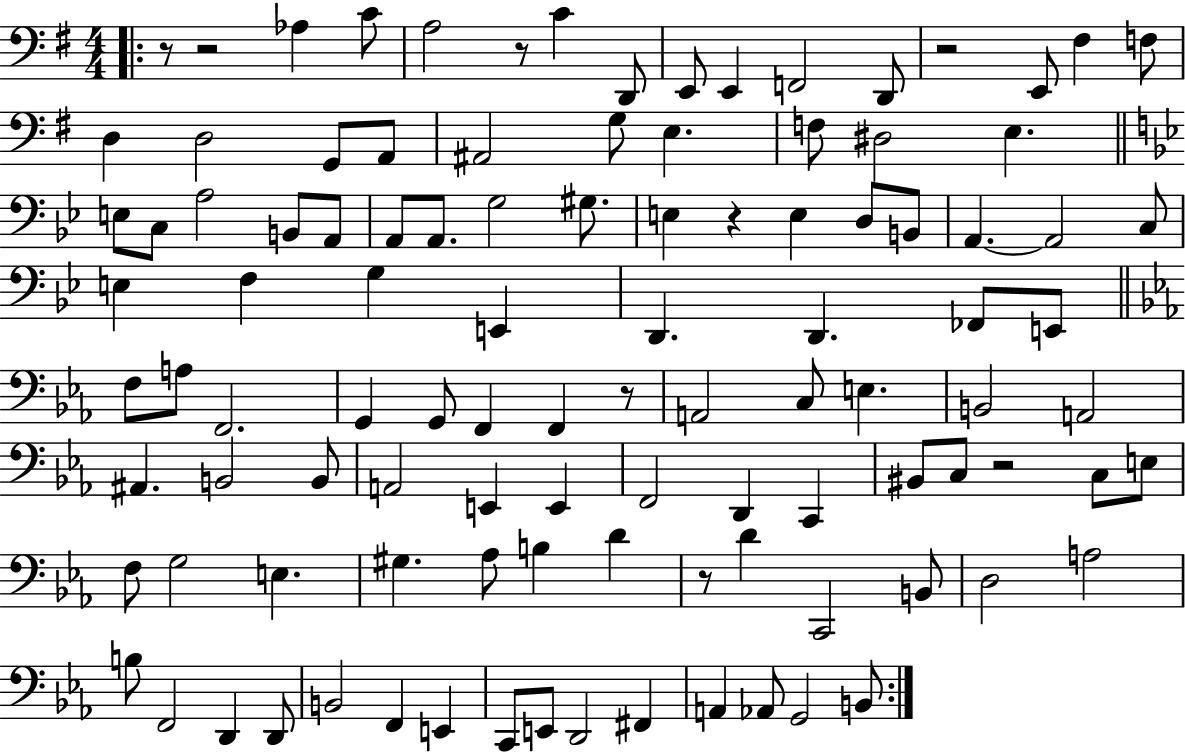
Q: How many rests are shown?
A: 8